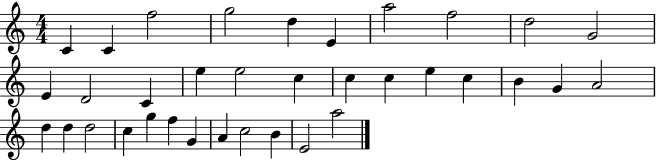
X:1
T:
M:4/4
L:1/8
K:C
C2 C2 f4 | g4 d2 E2 | a4 f4 | d4 G4 |
E2 D4 C2 | e2 e4 c2 | c2 c2 e2 c2 | B2 G2 A4 |
d2 d2 d4 | c2 g2 f2 G2 | A2 c4 B2 | E4 a4 |]